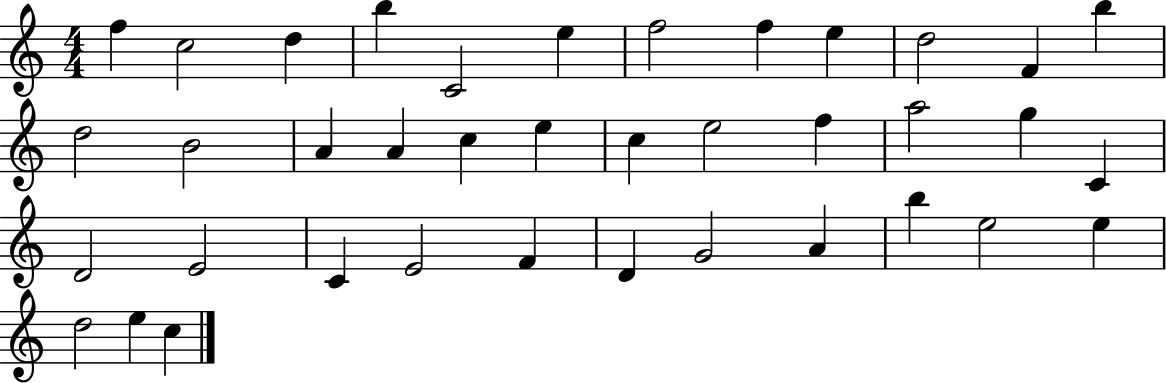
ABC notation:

X:1
T:
M:4/4
L:1/8
K:C
f2 c4 d2 | b2 C4 e2 | f4 f2 e2 | d4 F2 b2 |
d4 B4 | A2 A2 c2 e2 | c2 e4 f2 | a4 g2 C2 |
D4 E4 | C2 E4 F2 | D2 G4 A2 | b2 e4 e2 |
d4 e2 c2 |]